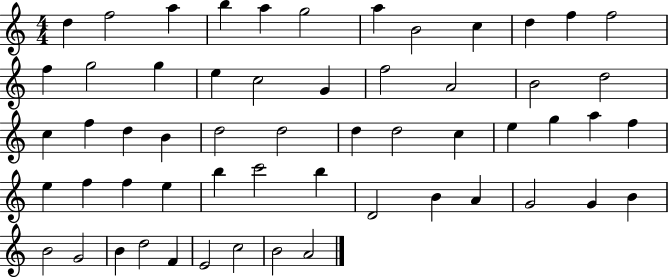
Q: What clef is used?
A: treble